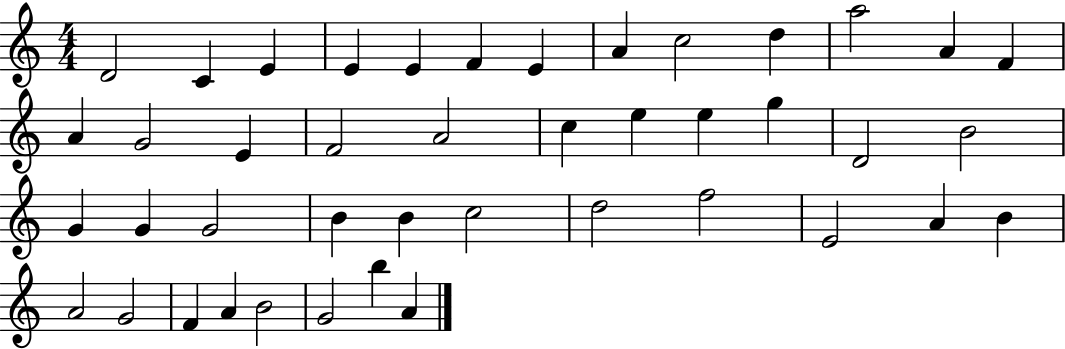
{
  \clef treble
  \numericTimeSignature
  \time 4/4
  \key c \major
  d'2 c'4 e'4 | e'4 e'4 f'4 e'4 | a'4 c''2 d''4 | a''2 a'4 f'4 | \break a'4 g'2 e'4 | f'2 a'2 | c''4 e''4 e''4 g''4 | d'2 b'2 | \break g'4 g'4 g'2 | b'4 b'4 c''2 | d''2 f''2 | e'2 a'4 b'4 | \break a'2 g'2 | f'4 a'4 b'2 | g'2 b''4 a'4 | \bar "|."
}